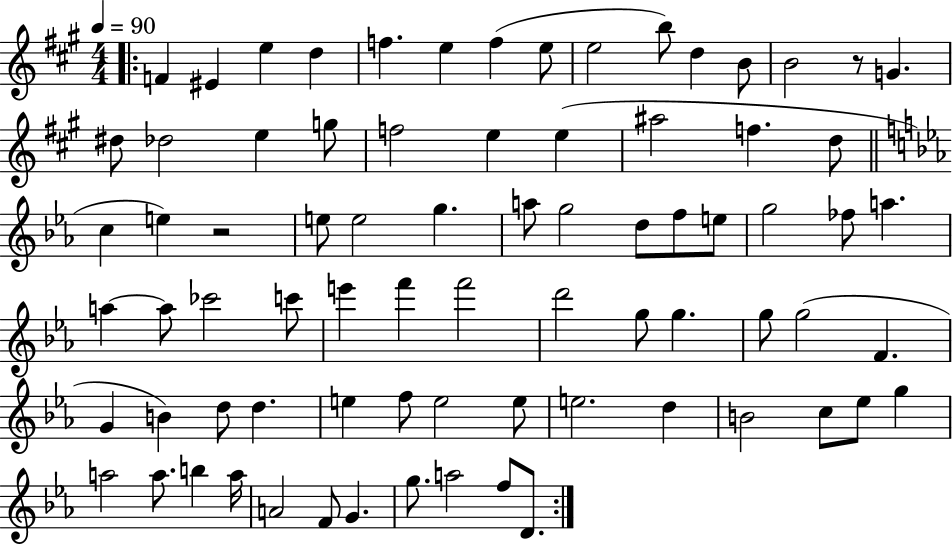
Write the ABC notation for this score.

X:1
T:
M:4/4
L:1/8
Q:1/4=90
K:A
|: =F2 ^E2 =e2 d2 | =f3 e2 (=f2 e | e4 b) d2 B | B4 z =G3 |
^d _d4 e2 =g | =f4 e2 (e2 | ^a4 =f3 d ||
K:Eb
c2 =e2) z4 | =e =e4 g3 | =a g4 d f =e | g4 _f =a3 |
=a2- =a _c'4 =c' | =e'2 f'2 f'4 | d'4 g g3 | g (g4 F3 |
G2 =B2) d d3 | =e2 f =e4 =e | =e6 d2 | =B4 c e g2 |
=a4 =a3/2 =b2 =a/2 | =A4 F G3 | g3/2 =a4 f D3/2 :|